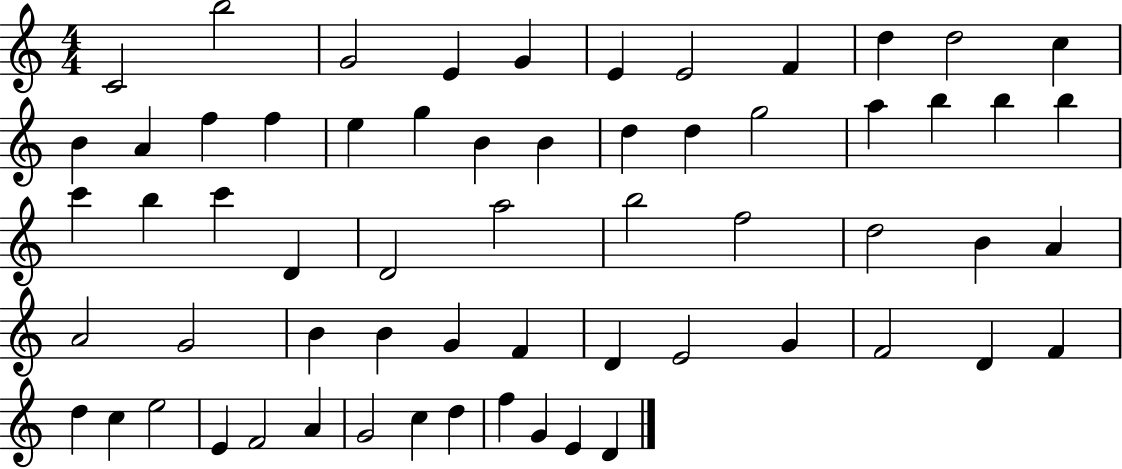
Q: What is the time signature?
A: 4/4